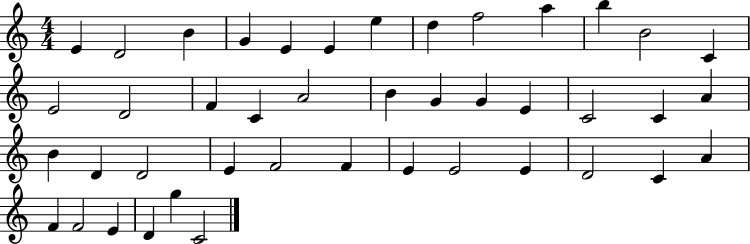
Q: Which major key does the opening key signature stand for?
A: C major